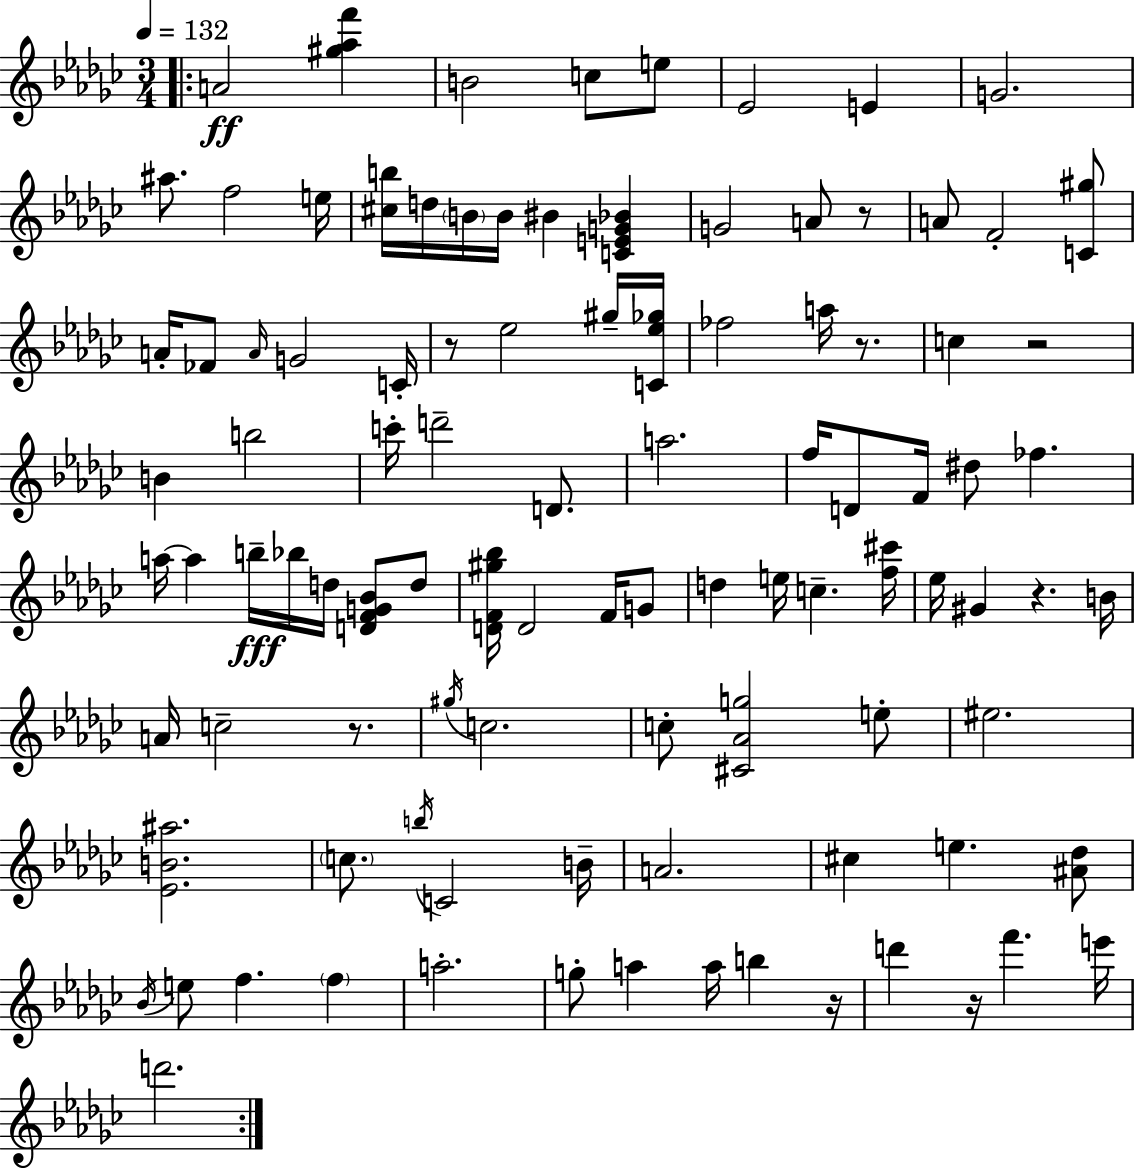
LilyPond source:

{
  \clef treble
  \numericTimeSignature
  \time 3/4
  \key ees \minor
  \tempo 4 = 132
  \repeat volta 2 { \bar ".|:" a'2\ff <gis'' aes'' f'''>4 | b'2 c''8 e''8 | ees'2 e'4 | g'2. | \break ais''8. f''2 e''16 | <cis'' b''>16 d''16 \parenthesize b'16 b'16 bis'4 <c' e' g' bes'>4 | g'2 a'8 r8 | a'8 f'2-. <c' gis''>8 | \break a'16-. fes'8 \grace { a'16 } g'2 c'16-. | r8 ees''2 gis''16-- <c' ees'' ges''>16 | fes''2 a''16 r8. | c''4 r2 | \break b'4 b''2 | c'''16-. d'''2-- d'8. | a''2. | f''16 d'8 f'16 dis''8 fes''4. | \break a''16~ a''4 b''16--\fff bes''16 d''16 <d' f' g' bes'>8 d''8 | <d' f' gis'' bes''>16 d'2 f'16 g'8 | d''4 e''16 c''4.-- <f'' cis'''>16 | ees''16 gis'4 r4. b'16 | \break a'16 c''2-- r8. | \acciaccatura { gis''16 } c''2. | c''8-. <cis' aes' g''>2 e''8-. | eis''2. | \break <ees' b' ais''>2. | \parenthesize c''8. \acciaccatura { b''16 } c'2 b'16-- | a'2. | cis''4 e''4. <ais' des''>8 | \break \acciaccatura { bes'16 } e''8 f''4. \parenthesize f''4 | a''2.-. | g''8-. a''4 a''16 b''4 r16 | d'''4 r16 f'''4. e'''16 | \break d'''2. | }
}